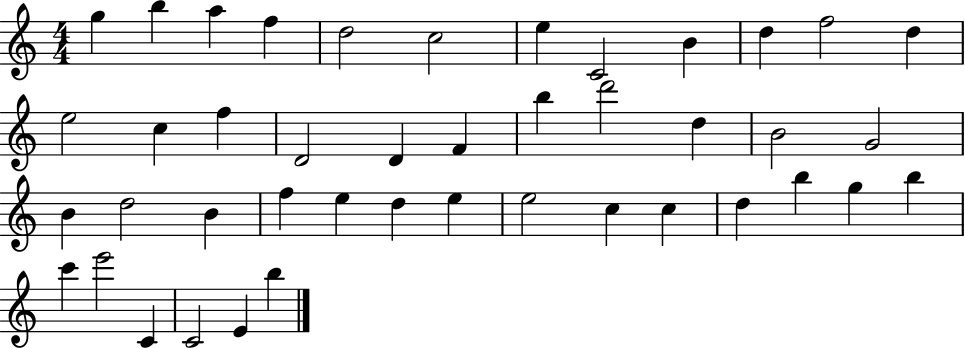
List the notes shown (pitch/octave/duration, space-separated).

G5/q B5/q A5/q F5/q D5/h C5/h E5/q C4/h B4/q D5/q F5/h D5/q E5/h C5/q F5/q D4/h D4/q F4/q B5/q D6/h D5/q B4/h G4/h B4/q D5/h B4/q F5/q E5/q D5/q E5/q E5/h C5/q C5/q D5/q B5/q G5/q B5/q C6/q E6/h C4/q C4/h E4/q B5/q